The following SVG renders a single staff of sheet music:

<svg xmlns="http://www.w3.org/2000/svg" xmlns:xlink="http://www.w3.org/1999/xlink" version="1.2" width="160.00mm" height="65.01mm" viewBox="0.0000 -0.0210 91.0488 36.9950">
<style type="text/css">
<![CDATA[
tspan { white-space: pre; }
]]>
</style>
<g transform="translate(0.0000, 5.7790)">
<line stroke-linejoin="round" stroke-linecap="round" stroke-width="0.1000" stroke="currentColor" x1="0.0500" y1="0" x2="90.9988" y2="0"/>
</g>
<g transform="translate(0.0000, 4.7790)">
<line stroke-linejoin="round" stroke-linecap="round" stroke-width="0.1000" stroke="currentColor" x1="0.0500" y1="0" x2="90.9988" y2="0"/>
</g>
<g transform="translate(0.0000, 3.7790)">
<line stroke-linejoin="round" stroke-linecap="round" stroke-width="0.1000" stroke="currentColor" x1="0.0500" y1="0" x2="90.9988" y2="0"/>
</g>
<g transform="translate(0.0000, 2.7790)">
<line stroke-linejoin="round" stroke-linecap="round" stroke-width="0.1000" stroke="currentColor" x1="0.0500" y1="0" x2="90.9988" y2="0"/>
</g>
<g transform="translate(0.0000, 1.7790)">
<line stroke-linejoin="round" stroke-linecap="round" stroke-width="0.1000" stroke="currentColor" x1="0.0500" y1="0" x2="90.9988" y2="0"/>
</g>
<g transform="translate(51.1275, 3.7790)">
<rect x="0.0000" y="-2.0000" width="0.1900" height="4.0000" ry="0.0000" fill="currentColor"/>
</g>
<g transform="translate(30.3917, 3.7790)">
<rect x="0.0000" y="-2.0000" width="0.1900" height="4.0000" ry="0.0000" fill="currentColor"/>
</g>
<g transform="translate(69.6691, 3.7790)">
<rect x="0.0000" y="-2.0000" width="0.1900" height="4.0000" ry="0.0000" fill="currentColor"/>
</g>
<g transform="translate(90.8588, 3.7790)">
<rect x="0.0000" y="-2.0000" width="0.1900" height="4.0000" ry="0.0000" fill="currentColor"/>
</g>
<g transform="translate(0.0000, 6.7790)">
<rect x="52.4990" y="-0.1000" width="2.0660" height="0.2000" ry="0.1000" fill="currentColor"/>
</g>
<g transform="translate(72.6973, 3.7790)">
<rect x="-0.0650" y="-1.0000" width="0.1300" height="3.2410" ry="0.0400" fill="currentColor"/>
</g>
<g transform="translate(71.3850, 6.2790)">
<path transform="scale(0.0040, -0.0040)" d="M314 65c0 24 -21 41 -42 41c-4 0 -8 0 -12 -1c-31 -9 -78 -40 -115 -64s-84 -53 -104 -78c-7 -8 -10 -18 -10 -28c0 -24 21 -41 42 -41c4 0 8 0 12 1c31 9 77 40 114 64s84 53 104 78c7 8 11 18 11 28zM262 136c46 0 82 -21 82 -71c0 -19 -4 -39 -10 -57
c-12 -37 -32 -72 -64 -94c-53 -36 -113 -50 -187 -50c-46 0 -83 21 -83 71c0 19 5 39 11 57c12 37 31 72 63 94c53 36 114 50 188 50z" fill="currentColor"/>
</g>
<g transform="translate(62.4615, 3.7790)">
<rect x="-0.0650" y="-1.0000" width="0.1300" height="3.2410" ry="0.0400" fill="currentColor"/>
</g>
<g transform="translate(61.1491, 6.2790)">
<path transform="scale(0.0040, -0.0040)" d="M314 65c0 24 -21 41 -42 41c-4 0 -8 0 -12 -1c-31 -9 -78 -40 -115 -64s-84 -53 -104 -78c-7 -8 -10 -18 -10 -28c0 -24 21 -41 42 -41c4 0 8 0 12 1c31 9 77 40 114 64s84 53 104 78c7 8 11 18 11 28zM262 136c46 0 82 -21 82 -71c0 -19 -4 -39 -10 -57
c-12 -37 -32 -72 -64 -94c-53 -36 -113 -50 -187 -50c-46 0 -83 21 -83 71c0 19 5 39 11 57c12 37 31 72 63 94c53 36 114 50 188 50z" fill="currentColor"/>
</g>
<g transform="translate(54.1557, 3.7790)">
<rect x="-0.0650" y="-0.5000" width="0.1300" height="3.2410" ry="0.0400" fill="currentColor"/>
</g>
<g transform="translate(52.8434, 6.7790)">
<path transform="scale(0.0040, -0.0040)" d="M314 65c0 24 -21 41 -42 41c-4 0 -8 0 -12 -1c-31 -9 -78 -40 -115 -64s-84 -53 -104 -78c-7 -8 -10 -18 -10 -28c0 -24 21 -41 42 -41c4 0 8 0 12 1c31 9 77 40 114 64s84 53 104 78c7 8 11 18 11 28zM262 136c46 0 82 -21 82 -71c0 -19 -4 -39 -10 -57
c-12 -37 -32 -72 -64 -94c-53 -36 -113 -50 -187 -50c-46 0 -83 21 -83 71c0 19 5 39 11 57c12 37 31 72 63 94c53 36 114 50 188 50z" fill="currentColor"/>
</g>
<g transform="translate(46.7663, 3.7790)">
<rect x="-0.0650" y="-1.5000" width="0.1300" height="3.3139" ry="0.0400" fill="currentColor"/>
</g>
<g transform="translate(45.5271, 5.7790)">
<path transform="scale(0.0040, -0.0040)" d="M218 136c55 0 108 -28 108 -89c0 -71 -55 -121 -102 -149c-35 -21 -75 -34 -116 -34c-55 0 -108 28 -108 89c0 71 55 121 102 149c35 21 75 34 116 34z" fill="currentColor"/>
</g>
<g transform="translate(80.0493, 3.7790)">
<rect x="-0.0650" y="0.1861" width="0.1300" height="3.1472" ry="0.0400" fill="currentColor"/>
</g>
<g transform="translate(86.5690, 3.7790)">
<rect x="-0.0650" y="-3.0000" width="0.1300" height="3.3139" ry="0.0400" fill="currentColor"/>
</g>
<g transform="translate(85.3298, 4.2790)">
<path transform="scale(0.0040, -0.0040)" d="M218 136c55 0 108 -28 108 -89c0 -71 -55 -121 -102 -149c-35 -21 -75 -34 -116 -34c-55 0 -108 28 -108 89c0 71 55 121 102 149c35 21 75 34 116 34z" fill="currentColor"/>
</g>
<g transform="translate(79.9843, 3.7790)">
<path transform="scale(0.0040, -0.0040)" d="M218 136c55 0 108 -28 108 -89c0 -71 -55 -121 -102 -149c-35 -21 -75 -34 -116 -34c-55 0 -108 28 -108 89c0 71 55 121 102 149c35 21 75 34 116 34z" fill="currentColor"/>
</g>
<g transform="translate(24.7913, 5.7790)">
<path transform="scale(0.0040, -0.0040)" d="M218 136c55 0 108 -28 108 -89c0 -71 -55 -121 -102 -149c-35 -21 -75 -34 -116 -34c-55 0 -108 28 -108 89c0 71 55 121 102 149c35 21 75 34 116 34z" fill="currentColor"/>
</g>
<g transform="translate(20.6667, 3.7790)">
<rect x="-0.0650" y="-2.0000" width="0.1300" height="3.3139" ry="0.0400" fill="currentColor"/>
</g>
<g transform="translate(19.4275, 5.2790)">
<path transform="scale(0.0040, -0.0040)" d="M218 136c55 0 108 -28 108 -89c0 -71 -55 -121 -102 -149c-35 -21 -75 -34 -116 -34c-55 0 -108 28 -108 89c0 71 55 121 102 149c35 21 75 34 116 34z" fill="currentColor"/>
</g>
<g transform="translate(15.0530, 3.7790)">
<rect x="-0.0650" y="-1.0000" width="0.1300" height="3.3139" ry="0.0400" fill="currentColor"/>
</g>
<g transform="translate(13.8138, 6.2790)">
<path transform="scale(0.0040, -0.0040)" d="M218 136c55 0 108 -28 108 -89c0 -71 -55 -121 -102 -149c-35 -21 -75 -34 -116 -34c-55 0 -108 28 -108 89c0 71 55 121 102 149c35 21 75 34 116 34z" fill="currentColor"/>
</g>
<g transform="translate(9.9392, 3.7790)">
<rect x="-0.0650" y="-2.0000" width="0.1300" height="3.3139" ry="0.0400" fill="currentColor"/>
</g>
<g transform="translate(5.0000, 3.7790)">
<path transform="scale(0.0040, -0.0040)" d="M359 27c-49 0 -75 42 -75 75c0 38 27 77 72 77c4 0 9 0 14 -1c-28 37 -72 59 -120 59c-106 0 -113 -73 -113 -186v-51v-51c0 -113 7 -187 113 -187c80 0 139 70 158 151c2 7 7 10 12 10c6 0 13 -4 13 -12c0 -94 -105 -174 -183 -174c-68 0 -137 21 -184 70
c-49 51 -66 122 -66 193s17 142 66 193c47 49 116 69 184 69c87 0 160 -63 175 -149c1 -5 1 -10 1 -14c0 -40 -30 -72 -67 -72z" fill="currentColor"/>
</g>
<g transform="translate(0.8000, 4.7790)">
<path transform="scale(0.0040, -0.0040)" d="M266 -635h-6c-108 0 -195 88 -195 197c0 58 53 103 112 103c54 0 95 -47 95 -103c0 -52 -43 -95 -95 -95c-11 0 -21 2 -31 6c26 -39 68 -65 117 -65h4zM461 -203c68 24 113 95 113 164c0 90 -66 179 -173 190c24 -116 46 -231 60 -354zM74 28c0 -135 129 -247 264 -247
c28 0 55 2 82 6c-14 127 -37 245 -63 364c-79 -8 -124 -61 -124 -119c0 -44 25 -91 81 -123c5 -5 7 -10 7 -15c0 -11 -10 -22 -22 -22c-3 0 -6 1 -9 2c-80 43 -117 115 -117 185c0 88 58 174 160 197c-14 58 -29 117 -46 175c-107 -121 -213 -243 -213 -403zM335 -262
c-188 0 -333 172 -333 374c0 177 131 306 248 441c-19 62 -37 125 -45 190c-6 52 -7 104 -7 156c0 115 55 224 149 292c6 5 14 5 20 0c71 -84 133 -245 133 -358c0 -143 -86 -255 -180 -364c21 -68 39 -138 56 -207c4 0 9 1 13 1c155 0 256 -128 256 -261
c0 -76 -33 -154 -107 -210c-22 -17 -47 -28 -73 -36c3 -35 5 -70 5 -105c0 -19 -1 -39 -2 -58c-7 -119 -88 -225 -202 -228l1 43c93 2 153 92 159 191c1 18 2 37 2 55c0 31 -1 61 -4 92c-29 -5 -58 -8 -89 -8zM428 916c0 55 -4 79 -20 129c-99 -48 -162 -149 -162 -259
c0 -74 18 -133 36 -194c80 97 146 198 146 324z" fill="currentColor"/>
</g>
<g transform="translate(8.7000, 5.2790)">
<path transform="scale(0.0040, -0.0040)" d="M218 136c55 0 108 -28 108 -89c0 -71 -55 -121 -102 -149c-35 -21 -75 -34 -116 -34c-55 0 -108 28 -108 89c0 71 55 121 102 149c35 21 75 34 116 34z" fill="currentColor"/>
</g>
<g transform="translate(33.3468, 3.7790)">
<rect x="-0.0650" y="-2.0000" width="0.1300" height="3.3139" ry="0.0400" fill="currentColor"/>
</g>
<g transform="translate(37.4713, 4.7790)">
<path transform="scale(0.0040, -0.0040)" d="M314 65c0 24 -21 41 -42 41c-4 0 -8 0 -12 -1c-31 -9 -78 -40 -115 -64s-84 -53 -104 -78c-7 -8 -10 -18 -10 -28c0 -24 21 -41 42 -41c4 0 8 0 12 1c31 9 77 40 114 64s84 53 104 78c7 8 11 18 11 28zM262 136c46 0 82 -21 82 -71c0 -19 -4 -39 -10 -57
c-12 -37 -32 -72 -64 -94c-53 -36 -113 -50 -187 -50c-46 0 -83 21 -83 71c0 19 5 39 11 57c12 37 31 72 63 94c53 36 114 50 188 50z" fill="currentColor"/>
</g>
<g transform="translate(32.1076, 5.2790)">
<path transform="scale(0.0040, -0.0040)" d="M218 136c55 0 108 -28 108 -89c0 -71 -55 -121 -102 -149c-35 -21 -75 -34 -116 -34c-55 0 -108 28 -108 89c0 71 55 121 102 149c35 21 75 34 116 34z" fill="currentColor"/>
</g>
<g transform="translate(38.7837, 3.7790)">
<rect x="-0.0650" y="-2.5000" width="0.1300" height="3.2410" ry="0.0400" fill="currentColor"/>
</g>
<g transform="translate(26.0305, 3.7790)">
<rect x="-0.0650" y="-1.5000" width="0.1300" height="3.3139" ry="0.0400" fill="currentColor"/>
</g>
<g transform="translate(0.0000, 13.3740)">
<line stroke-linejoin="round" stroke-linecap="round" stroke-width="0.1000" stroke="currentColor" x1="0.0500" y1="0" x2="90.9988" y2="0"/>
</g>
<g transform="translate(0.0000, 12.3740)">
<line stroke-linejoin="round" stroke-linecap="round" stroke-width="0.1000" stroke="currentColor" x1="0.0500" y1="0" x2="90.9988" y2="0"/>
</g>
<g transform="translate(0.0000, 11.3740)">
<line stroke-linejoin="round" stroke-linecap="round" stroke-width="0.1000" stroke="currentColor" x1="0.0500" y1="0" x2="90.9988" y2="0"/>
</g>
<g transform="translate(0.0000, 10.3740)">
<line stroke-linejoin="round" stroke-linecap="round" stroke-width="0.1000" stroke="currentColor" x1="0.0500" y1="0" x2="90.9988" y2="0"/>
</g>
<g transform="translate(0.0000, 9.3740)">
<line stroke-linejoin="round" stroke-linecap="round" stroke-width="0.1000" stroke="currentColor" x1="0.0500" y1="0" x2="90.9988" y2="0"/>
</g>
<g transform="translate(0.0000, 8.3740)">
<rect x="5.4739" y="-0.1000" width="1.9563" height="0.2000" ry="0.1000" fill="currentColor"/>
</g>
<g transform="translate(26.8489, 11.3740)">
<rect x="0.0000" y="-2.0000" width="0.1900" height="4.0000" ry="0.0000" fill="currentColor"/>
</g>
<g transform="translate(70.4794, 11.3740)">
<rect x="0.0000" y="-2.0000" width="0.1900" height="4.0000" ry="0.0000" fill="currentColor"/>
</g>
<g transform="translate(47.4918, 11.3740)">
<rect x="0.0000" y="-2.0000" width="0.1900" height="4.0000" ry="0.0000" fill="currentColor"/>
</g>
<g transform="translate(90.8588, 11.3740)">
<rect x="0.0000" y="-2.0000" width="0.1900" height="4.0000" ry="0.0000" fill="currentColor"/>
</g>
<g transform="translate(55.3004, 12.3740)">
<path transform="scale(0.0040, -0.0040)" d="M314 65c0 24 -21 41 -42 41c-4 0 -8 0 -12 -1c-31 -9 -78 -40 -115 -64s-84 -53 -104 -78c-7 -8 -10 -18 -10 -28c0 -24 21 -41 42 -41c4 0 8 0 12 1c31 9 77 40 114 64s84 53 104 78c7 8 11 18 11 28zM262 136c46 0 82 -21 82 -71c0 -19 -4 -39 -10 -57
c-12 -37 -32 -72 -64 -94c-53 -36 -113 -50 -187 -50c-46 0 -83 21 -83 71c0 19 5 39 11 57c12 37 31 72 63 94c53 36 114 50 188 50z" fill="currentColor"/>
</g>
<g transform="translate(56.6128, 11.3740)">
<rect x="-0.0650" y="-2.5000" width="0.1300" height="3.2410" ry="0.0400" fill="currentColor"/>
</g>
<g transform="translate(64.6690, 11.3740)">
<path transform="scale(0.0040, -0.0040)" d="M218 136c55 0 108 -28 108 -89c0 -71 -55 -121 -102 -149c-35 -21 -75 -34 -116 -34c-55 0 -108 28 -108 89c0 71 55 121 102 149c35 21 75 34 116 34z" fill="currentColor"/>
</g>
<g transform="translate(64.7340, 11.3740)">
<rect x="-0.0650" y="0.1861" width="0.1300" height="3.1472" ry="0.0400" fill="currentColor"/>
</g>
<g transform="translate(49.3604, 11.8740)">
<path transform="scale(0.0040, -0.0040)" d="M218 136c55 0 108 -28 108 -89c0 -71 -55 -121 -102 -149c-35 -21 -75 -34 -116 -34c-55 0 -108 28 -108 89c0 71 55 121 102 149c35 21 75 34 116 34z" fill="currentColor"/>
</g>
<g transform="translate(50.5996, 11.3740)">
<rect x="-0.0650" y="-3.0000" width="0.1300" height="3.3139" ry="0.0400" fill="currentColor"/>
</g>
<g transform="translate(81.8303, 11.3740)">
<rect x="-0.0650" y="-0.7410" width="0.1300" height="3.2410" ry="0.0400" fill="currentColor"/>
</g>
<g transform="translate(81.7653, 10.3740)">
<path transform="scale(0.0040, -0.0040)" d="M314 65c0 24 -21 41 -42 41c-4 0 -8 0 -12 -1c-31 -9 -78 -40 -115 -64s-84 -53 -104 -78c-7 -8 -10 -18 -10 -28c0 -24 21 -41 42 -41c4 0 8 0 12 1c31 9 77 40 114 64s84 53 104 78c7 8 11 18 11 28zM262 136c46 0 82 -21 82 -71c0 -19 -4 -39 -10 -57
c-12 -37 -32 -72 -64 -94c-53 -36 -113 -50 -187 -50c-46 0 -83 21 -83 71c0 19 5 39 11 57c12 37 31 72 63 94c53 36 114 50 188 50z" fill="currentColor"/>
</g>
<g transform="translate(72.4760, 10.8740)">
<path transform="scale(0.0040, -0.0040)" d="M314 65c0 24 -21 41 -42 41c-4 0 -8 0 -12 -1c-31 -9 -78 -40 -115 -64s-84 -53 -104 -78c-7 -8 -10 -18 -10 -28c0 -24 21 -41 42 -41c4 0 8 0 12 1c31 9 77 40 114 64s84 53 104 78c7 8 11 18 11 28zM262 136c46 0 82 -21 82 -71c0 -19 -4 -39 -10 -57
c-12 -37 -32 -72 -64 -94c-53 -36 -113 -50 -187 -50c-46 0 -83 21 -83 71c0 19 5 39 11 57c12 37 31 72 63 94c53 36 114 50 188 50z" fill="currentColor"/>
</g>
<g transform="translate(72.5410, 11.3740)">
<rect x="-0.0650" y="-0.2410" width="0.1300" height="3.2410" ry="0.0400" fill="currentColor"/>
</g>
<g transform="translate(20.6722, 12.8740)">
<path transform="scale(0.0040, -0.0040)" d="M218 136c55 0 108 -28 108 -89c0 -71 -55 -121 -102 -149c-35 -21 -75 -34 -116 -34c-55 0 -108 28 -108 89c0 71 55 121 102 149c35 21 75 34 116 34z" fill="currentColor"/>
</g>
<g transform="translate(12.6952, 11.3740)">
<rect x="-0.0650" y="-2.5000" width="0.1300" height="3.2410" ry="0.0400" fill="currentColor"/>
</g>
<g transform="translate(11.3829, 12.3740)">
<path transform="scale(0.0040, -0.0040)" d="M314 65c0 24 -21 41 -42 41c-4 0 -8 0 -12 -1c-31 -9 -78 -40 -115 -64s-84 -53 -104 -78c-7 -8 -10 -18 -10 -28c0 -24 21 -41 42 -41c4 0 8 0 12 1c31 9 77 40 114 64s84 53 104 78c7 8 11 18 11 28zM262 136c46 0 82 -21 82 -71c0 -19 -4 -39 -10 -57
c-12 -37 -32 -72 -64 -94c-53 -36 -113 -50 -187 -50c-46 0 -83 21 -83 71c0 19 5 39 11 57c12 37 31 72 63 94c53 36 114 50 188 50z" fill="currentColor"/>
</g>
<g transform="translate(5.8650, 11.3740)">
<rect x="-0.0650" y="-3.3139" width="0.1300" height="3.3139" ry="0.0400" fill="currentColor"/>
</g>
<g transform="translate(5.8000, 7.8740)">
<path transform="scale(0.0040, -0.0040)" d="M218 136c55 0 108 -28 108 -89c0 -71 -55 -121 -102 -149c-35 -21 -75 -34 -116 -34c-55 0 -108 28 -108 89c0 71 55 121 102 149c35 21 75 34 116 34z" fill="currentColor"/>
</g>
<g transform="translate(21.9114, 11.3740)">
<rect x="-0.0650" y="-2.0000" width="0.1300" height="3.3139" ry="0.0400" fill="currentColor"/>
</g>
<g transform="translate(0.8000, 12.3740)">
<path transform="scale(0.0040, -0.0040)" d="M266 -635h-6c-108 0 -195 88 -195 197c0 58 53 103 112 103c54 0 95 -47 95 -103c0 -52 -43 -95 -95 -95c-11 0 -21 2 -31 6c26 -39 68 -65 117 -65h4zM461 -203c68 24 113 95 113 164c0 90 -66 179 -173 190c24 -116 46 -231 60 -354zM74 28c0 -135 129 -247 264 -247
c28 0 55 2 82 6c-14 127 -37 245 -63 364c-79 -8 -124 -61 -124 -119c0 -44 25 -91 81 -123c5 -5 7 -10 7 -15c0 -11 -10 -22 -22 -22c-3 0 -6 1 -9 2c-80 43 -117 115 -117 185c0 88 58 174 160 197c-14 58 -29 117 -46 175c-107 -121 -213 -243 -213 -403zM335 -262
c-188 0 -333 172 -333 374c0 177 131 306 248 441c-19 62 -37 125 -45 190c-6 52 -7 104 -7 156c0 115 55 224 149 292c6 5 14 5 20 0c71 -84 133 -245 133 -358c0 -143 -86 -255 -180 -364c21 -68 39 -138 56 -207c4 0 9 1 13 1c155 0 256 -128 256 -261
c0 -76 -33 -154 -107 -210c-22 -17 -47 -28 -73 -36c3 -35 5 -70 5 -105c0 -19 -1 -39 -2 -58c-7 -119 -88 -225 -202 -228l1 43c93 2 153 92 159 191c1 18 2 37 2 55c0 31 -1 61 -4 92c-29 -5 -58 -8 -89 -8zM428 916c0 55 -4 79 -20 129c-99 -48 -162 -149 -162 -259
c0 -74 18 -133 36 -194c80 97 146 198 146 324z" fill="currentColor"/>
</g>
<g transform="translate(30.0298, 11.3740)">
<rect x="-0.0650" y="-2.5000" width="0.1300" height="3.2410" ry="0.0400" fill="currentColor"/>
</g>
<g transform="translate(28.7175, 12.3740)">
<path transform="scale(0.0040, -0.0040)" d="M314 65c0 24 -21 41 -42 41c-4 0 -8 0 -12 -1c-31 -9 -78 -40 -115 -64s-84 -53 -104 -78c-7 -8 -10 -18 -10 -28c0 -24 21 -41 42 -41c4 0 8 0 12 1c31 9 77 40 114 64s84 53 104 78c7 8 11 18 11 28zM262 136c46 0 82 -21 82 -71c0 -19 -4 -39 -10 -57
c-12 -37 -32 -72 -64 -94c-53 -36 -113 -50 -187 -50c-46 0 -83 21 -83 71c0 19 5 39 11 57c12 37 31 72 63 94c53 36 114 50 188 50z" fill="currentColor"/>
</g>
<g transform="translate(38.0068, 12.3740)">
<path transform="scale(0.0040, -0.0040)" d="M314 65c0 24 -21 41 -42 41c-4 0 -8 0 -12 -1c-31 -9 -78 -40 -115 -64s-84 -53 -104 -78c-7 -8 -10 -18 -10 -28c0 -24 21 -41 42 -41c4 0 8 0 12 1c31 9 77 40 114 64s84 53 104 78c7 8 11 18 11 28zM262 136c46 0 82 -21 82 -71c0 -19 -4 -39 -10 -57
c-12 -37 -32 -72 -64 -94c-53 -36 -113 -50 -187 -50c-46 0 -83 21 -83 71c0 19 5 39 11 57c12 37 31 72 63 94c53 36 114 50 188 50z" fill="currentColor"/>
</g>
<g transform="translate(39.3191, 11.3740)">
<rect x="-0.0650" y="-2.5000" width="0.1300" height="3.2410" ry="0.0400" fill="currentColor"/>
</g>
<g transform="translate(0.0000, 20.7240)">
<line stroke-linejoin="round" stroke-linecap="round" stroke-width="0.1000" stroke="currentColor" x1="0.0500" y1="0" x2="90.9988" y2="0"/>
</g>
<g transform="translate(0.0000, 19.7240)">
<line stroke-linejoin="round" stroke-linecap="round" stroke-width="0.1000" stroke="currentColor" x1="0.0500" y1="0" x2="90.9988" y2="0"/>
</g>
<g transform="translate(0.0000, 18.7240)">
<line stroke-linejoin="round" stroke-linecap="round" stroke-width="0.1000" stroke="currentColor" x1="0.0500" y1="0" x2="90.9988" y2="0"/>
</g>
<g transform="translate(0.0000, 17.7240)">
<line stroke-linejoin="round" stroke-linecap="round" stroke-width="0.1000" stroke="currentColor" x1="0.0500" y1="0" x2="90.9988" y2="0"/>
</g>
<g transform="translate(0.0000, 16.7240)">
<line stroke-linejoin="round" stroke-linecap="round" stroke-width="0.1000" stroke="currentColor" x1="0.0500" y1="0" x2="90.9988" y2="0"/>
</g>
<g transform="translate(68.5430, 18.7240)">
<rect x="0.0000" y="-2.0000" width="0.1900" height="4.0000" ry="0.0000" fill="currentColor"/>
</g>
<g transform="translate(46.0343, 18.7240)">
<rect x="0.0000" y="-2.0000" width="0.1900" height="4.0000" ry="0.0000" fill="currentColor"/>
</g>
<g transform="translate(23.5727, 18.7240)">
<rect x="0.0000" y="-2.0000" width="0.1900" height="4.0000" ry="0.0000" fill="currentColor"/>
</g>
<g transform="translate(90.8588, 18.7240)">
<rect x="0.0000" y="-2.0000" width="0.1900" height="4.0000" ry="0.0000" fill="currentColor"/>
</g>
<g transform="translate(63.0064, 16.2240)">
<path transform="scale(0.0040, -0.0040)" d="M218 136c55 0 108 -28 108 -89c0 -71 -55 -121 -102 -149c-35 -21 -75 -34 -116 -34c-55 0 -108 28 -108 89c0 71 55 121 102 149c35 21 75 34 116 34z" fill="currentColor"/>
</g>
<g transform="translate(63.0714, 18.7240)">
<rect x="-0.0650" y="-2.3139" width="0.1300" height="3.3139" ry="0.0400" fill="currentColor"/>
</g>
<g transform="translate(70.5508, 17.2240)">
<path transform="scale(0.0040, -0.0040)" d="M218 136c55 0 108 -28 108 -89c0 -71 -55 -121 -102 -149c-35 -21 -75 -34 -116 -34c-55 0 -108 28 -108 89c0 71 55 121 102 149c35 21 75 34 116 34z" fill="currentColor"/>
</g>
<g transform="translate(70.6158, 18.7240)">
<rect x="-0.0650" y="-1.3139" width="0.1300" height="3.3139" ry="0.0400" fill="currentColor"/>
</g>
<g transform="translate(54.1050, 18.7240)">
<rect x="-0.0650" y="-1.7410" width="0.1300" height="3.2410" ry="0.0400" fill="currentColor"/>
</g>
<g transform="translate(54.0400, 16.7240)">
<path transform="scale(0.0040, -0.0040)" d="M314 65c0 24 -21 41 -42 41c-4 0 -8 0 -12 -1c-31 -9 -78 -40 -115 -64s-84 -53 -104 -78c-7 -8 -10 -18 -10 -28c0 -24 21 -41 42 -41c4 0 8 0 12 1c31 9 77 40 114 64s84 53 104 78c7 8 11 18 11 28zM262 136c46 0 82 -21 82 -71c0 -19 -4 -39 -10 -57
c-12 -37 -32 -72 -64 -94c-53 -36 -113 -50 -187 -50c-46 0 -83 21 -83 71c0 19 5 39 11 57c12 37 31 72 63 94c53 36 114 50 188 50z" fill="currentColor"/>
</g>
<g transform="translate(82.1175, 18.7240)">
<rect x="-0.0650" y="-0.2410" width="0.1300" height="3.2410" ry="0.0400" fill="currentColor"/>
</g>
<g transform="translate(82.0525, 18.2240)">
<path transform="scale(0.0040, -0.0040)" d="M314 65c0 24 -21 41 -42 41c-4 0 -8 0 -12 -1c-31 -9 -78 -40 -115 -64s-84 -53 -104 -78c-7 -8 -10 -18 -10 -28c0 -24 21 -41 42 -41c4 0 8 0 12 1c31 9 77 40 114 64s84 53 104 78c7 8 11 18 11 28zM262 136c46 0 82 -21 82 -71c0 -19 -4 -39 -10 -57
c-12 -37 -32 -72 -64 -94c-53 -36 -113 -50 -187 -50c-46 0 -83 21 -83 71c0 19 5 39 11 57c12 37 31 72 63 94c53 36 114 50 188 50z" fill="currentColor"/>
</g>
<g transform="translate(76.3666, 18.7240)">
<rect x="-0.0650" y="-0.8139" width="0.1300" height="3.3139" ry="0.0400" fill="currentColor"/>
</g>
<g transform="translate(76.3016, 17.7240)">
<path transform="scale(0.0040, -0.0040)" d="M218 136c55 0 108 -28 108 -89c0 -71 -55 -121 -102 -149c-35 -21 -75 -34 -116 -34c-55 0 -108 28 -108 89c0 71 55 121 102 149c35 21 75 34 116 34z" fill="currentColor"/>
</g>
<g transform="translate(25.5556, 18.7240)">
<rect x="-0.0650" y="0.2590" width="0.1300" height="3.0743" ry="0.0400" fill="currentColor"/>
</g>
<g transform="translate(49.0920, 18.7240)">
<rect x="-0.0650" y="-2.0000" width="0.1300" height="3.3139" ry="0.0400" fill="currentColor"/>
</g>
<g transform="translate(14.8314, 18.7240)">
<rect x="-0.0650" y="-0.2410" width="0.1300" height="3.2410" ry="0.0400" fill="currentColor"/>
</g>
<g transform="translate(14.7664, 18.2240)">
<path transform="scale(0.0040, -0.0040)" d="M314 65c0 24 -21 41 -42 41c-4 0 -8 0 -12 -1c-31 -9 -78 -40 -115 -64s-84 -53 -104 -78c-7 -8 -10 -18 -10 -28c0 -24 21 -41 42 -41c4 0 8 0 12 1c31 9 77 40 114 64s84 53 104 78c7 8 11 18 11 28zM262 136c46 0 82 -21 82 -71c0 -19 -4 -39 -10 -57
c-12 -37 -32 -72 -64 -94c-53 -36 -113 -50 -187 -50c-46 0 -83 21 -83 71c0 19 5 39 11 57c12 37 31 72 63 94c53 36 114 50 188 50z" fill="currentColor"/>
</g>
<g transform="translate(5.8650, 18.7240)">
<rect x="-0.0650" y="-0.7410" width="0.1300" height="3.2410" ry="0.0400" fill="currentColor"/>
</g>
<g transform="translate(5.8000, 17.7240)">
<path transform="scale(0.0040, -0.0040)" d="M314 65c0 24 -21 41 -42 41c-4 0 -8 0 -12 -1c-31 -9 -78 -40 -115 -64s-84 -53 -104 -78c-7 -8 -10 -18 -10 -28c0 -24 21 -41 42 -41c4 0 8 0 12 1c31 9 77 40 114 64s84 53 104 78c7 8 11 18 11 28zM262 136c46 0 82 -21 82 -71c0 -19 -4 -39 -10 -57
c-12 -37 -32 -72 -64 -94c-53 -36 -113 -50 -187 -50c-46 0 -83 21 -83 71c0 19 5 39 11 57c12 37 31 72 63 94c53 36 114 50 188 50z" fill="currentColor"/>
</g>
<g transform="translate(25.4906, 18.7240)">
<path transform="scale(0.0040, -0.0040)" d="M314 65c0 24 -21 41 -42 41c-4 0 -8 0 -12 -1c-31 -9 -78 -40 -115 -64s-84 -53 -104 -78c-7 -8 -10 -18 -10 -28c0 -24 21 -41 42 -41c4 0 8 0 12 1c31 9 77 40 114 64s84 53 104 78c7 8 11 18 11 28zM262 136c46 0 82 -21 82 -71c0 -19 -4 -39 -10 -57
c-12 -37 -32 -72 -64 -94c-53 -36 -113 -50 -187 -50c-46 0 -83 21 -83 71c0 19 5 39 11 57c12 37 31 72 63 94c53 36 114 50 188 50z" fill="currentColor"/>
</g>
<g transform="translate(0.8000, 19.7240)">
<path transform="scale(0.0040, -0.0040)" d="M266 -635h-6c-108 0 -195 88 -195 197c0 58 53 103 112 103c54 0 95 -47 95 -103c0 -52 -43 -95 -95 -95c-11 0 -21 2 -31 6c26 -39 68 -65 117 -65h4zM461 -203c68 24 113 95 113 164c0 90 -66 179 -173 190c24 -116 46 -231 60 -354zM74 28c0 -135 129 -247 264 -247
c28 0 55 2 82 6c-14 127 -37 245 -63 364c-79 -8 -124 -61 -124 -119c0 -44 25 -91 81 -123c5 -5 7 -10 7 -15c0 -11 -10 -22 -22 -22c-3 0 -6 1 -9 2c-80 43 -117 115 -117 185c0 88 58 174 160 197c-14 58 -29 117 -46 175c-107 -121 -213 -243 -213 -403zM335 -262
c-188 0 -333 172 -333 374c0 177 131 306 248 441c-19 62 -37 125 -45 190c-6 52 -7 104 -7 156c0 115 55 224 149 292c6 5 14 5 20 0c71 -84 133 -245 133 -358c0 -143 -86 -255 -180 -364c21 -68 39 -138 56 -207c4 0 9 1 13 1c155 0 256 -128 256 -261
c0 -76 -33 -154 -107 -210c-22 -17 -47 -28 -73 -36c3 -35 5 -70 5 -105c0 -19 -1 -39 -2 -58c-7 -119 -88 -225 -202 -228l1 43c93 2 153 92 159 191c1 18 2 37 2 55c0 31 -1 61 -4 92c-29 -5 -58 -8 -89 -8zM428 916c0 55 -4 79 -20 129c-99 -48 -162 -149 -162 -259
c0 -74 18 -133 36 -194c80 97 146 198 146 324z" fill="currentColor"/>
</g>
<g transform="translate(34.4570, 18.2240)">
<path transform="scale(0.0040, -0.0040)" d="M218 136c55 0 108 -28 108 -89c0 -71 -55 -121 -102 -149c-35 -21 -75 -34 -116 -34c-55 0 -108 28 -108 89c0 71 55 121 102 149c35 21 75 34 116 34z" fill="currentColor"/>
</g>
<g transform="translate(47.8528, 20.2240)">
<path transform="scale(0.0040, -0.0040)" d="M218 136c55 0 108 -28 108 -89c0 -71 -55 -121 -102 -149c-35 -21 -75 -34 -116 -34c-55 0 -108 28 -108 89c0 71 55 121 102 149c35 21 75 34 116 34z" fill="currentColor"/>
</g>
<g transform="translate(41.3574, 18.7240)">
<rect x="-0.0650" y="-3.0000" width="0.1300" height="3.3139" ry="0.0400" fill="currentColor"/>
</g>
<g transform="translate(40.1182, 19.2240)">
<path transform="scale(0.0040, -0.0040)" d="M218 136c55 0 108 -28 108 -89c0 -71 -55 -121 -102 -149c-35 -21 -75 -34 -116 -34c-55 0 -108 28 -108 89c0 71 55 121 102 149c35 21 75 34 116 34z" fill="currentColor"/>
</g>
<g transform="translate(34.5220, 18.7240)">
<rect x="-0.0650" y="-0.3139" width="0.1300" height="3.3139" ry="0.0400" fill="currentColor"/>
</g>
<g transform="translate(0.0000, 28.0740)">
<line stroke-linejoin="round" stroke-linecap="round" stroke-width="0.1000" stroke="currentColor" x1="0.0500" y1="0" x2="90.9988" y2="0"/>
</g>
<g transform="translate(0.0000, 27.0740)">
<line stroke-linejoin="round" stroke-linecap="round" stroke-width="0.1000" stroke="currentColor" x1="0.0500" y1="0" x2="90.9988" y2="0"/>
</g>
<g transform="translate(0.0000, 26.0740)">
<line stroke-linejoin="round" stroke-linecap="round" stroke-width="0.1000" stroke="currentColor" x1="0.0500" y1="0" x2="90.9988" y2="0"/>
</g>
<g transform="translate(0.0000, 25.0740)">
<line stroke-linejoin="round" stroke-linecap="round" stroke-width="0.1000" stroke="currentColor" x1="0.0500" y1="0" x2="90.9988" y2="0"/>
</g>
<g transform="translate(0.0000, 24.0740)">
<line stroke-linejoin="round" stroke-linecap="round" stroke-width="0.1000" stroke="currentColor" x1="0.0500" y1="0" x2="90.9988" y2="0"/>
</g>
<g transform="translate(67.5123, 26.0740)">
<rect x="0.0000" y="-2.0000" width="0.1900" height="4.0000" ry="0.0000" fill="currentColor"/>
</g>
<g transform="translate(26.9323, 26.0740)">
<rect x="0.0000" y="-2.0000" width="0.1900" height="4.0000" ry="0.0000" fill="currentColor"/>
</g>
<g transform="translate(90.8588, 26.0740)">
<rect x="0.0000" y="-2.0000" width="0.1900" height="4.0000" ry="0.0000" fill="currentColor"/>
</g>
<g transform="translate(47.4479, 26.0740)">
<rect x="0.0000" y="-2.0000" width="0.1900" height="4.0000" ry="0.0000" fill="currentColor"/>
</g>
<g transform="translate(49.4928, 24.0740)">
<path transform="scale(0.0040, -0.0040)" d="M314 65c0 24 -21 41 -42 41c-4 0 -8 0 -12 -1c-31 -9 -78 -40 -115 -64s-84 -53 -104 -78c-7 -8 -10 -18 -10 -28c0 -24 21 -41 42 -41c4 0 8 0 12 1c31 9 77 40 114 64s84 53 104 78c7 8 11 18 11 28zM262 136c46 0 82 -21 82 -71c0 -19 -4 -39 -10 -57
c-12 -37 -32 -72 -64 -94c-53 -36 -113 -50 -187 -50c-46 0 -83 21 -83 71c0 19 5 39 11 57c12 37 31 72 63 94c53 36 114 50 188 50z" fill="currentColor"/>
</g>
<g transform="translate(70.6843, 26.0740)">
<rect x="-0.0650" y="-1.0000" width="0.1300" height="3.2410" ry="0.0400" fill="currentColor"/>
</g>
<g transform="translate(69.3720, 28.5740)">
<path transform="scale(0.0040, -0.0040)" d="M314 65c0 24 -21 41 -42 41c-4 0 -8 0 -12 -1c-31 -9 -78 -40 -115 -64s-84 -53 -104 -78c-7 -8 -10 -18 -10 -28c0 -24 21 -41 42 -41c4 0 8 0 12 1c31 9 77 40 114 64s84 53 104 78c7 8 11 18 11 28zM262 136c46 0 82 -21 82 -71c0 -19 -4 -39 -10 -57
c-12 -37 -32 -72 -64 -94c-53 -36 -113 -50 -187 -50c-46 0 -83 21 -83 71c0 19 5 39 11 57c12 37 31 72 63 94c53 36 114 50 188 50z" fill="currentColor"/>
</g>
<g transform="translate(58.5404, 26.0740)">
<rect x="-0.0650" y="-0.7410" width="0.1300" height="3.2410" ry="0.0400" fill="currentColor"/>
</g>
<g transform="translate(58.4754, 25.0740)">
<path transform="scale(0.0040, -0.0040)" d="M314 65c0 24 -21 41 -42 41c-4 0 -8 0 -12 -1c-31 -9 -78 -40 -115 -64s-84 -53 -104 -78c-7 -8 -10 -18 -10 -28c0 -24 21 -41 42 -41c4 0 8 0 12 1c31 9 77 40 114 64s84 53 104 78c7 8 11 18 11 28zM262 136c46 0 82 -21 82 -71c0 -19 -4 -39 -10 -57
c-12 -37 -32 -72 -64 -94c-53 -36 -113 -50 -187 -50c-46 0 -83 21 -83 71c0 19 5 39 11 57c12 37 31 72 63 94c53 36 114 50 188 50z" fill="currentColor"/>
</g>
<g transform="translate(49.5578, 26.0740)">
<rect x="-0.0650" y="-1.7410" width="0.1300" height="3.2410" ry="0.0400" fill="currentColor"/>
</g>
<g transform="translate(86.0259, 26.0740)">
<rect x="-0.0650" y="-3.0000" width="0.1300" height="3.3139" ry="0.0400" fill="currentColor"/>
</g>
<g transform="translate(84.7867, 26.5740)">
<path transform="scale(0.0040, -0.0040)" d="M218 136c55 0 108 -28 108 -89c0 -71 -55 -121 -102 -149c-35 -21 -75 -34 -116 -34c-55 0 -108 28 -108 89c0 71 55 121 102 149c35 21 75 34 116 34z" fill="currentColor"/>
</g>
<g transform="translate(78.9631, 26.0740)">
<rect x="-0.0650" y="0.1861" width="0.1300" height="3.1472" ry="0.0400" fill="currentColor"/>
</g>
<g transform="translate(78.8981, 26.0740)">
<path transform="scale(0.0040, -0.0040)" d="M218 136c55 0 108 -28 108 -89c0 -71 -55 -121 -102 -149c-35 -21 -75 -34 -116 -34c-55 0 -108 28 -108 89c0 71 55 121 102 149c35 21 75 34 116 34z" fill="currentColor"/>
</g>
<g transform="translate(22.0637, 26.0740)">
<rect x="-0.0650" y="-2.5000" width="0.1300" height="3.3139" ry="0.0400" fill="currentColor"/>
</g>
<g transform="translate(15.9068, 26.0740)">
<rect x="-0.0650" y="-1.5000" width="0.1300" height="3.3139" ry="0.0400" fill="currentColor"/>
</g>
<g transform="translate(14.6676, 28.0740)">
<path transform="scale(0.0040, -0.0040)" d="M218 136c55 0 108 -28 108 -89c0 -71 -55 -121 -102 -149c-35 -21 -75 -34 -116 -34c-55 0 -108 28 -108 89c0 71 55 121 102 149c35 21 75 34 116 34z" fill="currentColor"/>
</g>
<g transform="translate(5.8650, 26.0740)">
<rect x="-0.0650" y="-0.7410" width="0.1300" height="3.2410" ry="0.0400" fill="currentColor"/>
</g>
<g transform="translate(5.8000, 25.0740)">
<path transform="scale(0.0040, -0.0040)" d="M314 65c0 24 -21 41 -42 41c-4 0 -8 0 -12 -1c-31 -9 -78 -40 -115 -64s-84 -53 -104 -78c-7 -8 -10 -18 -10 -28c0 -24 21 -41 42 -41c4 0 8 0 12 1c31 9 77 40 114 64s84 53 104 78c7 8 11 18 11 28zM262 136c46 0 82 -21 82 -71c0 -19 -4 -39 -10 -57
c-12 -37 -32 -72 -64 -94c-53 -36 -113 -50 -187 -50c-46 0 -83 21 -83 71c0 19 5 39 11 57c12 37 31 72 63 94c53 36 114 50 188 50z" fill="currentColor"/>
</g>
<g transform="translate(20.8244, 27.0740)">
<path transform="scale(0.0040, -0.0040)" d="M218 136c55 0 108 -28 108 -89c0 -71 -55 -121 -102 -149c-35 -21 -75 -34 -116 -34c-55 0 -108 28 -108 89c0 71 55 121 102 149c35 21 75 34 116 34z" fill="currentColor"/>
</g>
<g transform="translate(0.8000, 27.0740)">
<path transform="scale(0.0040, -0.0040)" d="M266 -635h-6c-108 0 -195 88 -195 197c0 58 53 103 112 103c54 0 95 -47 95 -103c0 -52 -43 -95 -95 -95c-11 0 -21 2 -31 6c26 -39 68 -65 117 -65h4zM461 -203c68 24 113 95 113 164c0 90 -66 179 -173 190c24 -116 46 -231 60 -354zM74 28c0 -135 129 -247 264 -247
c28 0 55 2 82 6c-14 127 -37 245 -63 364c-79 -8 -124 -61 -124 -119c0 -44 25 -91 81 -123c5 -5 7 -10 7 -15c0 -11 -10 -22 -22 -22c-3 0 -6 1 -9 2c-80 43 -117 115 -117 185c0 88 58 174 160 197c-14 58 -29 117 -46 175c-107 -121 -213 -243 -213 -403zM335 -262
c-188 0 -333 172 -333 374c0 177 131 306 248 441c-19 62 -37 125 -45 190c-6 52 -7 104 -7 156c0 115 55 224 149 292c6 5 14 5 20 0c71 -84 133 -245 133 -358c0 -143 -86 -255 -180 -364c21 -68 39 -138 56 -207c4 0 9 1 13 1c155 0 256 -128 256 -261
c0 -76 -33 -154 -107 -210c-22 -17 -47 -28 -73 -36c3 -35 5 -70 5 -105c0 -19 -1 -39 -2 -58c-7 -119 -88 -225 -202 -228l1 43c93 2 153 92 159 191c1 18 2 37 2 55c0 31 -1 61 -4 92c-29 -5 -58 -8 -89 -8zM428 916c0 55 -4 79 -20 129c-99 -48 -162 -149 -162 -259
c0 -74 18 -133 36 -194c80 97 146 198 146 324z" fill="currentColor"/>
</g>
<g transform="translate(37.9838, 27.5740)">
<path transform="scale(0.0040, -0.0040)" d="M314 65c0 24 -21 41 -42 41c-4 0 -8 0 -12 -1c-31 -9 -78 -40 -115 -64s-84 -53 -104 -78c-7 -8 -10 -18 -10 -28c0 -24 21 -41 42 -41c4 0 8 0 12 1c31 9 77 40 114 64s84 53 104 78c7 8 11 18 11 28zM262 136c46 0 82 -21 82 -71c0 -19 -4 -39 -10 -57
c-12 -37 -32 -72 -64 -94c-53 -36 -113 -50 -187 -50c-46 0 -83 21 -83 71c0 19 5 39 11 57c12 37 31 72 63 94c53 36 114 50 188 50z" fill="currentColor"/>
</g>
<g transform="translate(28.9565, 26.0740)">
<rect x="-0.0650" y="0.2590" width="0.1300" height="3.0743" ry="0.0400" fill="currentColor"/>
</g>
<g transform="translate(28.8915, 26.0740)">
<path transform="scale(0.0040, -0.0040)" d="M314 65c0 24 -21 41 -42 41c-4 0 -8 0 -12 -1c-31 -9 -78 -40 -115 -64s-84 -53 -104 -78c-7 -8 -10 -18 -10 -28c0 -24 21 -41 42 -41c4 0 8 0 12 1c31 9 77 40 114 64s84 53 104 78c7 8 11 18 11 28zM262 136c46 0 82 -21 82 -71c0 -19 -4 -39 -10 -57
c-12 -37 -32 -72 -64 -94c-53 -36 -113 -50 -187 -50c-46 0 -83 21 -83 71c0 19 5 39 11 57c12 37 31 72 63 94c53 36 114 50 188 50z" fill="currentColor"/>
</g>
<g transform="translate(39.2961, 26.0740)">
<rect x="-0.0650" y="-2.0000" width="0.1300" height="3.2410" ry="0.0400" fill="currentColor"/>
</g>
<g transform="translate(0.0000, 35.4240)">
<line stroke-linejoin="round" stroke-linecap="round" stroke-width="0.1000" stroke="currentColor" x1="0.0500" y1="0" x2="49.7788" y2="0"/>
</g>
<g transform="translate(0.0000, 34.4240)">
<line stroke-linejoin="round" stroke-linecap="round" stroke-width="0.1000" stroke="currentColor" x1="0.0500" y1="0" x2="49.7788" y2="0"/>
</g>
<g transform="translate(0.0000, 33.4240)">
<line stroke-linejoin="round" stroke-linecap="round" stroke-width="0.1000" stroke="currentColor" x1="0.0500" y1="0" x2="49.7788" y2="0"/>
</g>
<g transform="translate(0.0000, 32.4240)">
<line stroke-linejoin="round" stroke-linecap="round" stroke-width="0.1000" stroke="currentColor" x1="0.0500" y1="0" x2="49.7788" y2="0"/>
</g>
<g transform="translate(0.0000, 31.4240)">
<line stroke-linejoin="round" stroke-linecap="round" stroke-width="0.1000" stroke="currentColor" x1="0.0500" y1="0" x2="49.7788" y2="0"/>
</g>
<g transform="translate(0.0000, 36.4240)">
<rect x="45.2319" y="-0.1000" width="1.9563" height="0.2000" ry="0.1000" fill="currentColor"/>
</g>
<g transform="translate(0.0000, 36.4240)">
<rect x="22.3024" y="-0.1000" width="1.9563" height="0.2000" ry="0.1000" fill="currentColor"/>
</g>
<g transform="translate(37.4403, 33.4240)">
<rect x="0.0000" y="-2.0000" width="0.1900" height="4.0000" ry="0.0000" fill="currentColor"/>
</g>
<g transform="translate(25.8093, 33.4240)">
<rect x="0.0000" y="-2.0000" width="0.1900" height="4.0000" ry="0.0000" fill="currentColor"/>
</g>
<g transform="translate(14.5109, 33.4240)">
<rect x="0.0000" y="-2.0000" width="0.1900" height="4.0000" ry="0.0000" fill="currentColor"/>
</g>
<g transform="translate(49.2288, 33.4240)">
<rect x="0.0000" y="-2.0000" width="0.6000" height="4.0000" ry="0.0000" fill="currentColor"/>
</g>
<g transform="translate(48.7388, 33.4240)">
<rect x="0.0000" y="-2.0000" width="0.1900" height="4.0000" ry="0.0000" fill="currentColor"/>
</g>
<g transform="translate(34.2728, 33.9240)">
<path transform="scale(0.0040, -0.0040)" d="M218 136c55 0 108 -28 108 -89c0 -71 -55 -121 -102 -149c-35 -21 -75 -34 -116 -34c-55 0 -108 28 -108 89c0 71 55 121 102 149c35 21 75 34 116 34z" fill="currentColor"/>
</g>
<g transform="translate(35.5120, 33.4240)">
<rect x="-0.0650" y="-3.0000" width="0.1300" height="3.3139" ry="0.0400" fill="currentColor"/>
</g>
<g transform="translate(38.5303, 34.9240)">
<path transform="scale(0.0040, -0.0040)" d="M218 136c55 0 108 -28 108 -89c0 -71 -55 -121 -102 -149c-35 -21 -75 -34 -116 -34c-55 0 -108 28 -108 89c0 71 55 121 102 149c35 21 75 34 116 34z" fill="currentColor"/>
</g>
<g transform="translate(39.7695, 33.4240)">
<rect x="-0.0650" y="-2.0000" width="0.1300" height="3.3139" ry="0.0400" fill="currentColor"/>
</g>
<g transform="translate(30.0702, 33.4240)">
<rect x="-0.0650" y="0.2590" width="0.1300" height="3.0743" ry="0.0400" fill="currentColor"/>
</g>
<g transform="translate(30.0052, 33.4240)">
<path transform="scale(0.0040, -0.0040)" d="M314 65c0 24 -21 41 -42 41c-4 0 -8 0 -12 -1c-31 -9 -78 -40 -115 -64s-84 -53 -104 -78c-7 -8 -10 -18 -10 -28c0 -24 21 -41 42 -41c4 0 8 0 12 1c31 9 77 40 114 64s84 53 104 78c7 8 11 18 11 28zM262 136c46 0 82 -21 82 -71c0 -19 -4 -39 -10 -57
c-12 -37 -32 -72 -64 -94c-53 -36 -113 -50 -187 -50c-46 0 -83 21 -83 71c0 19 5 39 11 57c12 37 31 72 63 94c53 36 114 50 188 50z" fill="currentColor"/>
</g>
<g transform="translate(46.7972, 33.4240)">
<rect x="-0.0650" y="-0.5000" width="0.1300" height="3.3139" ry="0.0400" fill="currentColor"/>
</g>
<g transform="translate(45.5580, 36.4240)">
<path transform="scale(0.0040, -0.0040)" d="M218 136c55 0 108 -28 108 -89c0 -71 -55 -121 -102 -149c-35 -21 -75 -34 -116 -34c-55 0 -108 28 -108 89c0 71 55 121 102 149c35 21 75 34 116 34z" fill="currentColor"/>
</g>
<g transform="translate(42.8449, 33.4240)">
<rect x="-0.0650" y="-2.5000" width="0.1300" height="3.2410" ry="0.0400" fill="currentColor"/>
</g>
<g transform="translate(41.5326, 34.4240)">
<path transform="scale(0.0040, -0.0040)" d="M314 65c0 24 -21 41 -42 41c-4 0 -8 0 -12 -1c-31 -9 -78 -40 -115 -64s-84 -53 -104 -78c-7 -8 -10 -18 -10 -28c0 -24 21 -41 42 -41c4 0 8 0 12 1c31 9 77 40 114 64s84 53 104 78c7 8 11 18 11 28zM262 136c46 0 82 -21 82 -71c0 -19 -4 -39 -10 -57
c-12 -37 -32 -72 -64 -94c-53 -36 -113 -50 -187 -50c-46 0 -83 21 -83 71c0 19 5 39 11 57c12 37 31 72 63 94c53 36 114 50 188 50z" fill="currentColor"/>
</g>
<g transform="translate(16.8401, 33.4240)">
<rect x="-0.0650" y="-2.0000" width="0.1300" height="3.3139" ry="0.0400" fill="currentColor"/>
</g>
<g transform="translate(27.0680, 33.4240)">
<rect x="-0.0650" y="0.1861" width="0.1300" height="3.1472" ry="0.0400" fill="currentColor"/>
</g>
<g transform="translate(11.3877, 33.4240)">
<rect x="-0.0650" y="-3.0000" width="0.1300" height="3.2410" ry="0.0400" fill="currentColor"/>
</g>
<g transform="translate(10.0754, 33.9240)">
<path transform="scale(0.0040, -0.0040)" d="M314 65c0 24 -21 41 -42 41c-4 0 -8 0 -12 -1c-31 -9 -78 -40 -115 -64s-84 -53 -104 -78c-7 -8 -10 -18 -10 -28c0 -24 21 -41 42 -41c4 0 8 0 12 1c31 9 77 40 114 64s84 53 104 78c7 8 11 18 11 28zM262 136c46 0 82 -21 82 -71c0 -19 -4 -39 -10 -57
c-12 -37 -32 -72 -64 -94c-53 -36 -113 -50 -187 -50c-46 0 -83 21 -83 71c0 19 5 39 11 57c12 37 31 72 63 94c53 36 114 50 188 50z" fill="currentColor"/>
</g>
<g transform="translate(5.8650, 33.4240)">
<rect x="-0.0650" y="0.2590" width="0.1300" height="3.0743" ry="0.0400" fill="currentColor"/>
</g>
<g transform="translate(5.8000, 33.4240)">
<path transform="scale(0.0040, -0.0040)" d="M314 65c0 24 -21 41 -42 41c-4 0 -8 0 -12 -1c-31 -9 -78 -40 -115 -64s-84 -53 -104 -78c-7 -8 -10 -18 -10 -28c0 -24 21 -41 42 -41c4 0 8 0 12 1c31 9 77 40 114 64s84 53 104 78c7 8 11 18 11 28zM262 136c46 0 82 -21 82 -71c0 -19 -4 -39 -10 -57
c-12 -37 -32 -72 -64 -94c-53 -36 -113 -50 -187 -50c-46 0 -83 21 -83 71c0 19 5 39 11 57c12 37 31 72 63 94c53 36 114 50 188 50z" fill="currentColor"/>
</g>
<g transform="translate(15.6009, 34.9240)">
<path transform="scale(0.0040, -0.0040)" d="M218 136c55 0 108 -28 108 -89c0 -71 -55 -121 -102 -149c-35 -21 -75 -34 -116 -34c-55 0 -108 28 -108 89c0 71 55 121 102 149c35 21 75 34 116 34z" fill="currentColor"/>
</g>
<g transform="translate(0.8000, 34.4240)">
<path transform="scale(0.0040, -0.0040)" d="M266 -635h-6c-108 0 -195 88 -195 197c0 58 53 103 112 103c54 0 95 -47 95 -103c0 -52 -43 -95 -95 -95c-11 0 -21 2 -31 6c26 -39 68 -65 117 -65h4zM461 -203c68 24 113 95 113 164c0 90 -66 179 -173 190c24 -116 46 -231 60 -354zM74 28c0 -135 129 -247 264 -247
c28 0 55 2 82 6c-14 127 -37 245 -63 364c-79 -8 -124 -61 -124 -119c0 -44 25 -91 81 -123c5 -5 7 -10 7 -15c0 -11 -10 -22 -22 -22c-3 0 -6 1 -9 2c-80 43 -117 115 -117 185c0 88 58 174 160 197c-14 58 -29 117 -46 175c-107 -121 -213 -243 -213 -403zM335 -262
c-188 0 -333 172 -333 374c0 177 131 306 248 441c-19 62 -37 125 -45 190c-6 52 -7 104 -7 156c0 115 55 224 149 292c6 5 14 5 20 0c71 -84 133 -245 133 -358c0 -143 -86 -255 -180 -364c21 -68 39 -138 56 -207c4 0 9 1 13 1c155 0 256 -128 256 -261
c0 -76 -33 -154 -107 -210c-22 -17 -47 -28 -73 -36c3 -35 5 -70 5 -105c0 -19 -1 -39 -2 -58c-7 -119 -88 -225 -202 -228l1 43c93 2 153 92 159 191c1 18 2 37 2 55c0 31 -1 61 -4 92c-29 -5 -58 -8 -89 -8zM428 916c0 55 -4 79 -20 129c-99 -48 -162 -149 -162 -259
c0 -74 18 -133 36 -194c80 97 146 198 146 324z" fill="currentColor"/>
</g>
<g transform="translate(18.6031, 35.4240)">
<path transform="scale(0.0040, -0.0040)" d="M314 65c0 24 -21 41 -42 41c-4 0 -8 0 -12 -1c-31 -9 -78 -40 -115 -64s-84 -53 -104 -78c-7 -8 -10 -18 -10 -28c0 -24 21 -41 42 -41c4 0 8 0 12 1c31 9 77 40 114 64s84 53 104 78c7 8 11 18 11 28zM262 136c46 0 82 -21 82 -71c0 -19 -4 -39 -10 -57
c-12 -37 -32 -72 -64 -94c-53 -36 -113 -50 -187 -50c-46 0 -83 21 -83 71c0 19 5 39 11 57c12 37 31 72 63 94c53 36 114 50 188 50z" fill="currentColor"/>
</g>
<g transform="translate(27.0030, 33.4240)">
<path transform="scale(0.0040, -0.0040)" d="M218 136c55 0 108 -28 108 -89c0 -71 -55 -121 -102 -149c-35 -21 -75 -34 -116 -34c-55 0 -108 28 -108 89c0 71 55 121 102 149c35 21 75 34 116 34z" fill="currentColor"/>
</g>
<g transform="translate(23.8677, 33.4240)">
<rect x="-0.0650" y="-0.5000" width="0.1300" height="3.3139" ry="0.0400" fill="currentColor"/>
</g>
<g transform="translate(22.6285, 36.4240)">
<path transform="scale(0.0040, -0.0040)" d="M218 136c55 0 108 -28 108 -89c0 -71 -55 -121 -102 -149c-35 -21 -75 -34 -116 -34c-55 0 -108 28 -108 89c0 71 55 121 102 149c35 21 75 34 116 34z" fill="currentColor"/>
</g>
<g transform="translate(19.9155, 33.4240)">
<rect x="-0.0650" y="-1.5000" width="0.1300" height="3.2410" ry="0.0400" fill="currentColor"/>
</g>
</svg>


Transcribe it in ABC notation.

X:1
T:
M:C
L:1/8
K:C
F2 D2 F2 E2 | F2 G4 E2 | C4 D4 | D4 B2 A2 |
b2 G4 F2 | G4 G4 | A2 G4 B2 | c4 d4 |
d4 c4 | B4 c2 A2 | F2 f4 g2 | e2 d2 c4 |
d4 E2 G2 | B4 F4 | f4 d4 | D4 B2 A2 |
B4 A4 | F2 E4 C2 | B2 B4 A2 | F2 G4 C2 |]